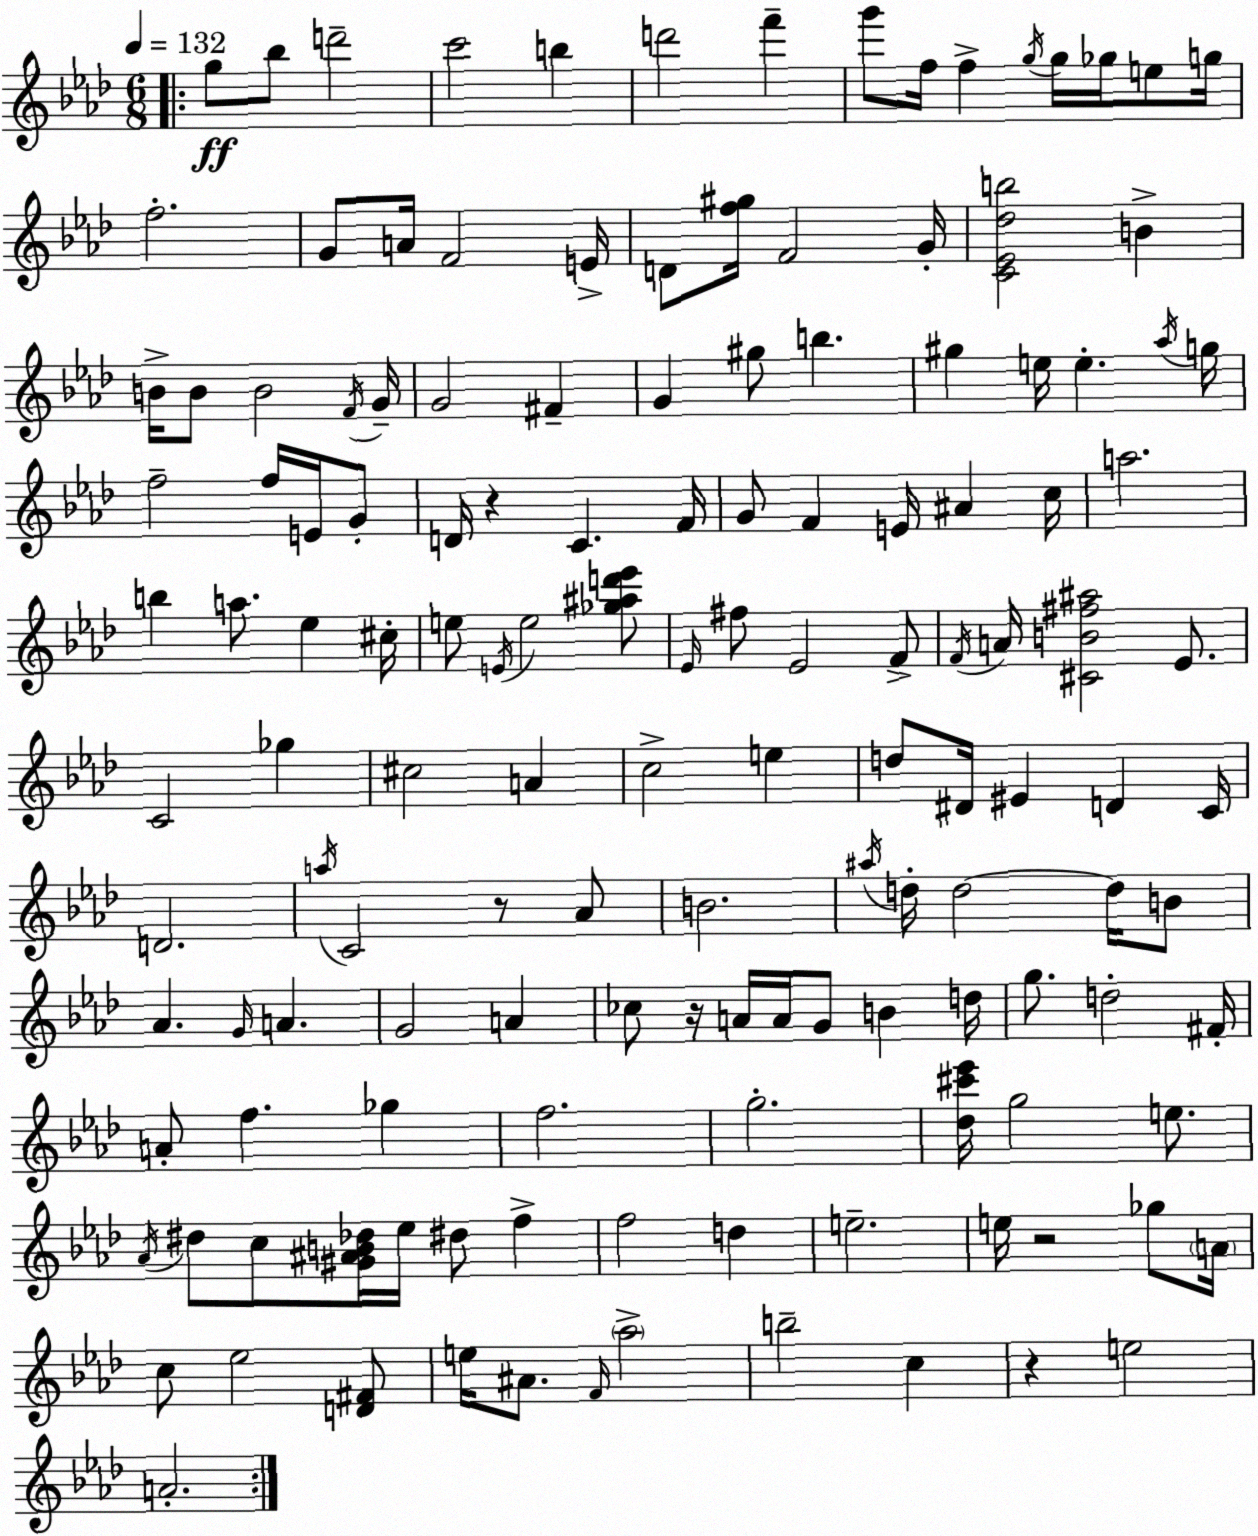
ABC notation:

X:1
T:
M:6/8
L:1/8
Q:1/4=132
K:Fm
|: !ff!g b !tenuto!=d'4 | c'4 =b2 | =d'4 !tenuto!f'2 | g' f/2 !accent!f2 {/g/2} g/2 _g/2 =e =g/2 |
.f6 | G =A/2 F4 !accent!=E/2 | =D [f^g]/2 F4 .=G/2 | [CEd=b]4 !accent!=B2 |
!accent!=B/2 =B =B4 {/F/2} !tenuto!G/2 | G4 !tenuto!^F2 | G2 ^g =b3 | ^g2 =e/2 .=e3 {/a/2} =g/2 |
!tenuto!f4 f/2 =E/2 .G | =D/2 z2 C3 F/2 | G F2 =E/2 ^A2 c/2 | =a6 |
=b2 =a3/2 e2 .^c/2 | =e {/=E/2} =e4 [_g^a=d'_e'] | {E/2} ^f E4 !accent!=F | {/F/2} =A/2 [^C=B^f^a]4 E3/2 |
C4 _g2 | ^c4 =A2 | !accent!c4 =e2 | =d ^D/2 ^E2 =D2 C/2 |
=D6 | {/=a/2} C4 z _A | =B6 | {/^a/2} .=d/2 =d4- =d/2 =B |
A3 {G/2} =A3 | G4 =A2 | _c z/2 =A/2 =A/2 G =B2 =d/2 | g3/2 .=d4 .^F/2 |
.=A f3 _g2 | f6 | .g6 | [d^c'e']/2 g4 =e3/2 |
{/A/2} ^d c [^G^A=B_d]/2 e/2 ^d !accent!f2 | f4 =d2 | !tenuto!=e6 | =e/2 z4 _g =A/2 |
c e4 [=D^F] | =e/2 ^A3/2 {F/2} !accent!_a4 | !tenuto!=b4 c2 | z2 =e4 |
.=A6 :|